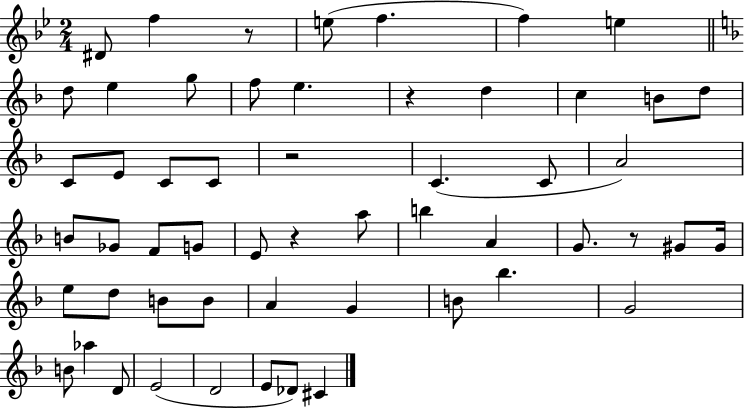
D#4/e F5/q R/e E5/e F5/q. F5/q E5/q D5/e E5/q G5/e F5/e E5/q. R/q D5/q C5/q B4/e D5/e C4/e E4/e C4/e C4/e R/h C4/q. C4/e A4/h B4/e Gb4/e F4/e G4/e E4/e R/q A5/e B5/q A4/q G4/e. R/e G#4/e G#4/s E5/e D5/e B4/e B4/e A4/q G4/q B4/e Bb5/q. G4/h B4/e Ab5/q D4/e E4/h D4/h E4/e Db4/e C#4/q